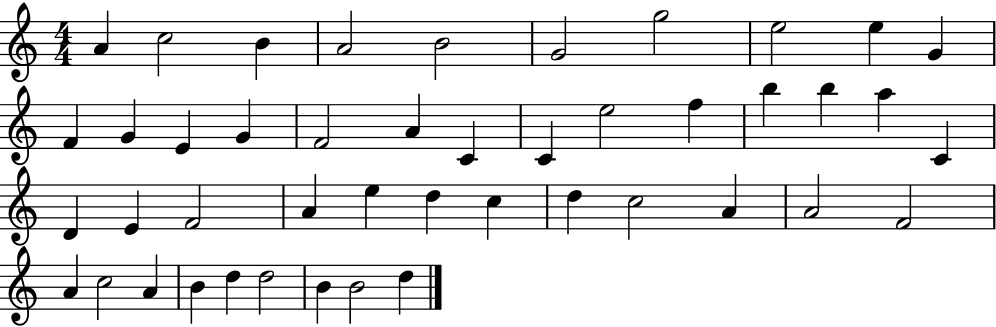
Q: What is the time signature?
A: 4/4